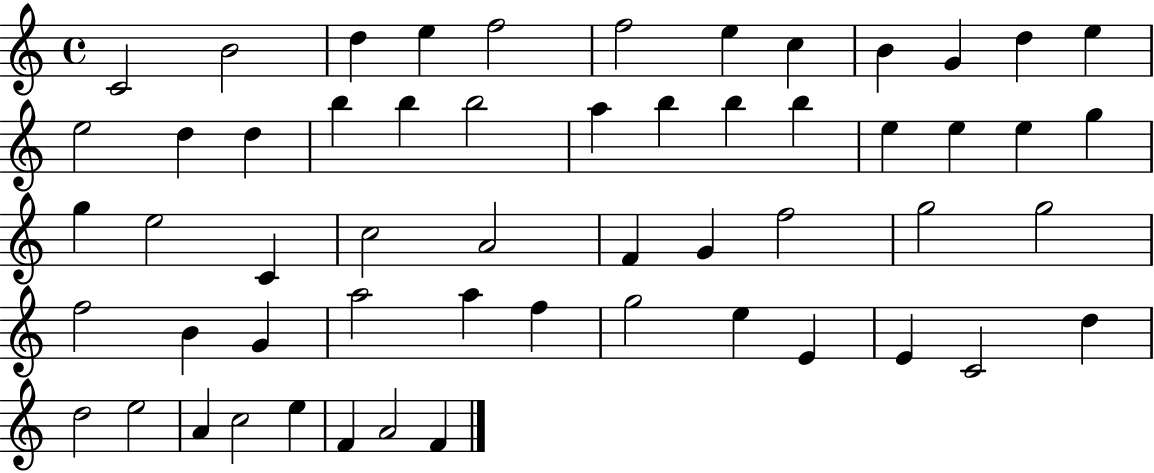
{
  \clef treble
  \time 4/4
  \defaultTimeSignature
  \key c \major
  c'2 b'2 | d''4 e''4 f''2 | f''2 e''4 c''4 | b'4 g'4 d''4 e''4 | \break e''2 d''4 d''4 | b''4 b''4 b''2 | a''4 b''4 b''4 b''4 | e''4 e''4 e''4 g''4 | \break g''4 e''2 c'4 | c''2 a'2 | f'4 g'4 f''2 | g''2 g''2 | \break f''2 b'4 g'4 | a''2 a''4 f''4 | g''2 e''4 e'4 | e'4 c'2 d''4 | \break d''2 e''2 | a'4 c''2 e''4 | f'4 a'2 f'4 | \bar "|."
}